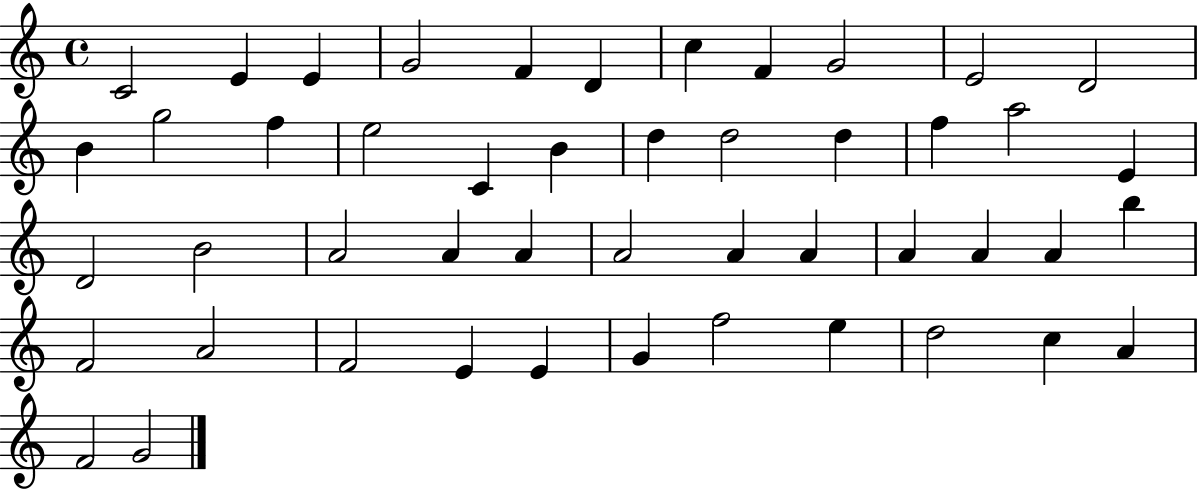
C4/h E4/q E4/q G4/h F4/q D4/q C5/q F4/q G4/h E4/h D4/h B4/q G5/h F5/q E5/h C4/q B4/q D5/q D5/h D5/q F5/q A5/h E4/q D4/h B4/h A4/h A4/q A4/q A4/h A4/q A4/q A4/q A4/q A4/q B5/q F4/h A4/h F4/h E4/q E4/q G4/q F5/h E5/q D5/h C5/q A4/q F4/h G4/h